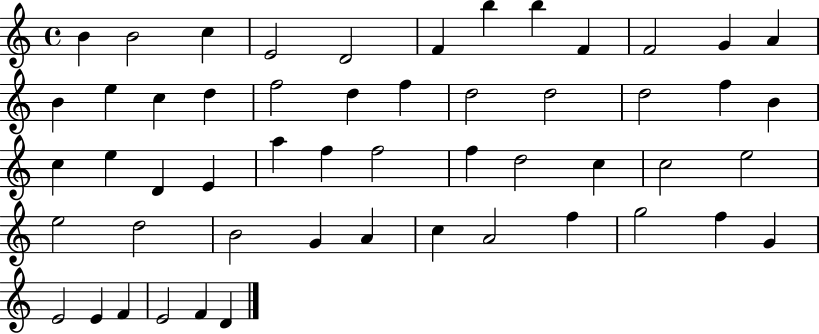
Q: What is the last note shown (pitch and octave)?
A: D4